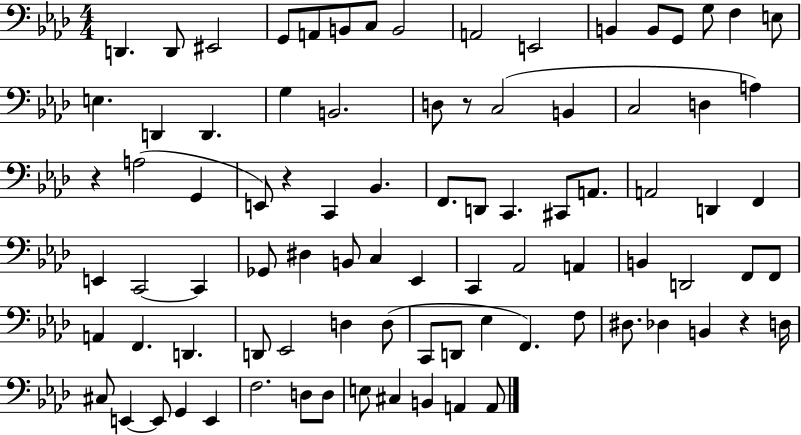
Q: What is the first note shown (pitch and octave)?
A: D2